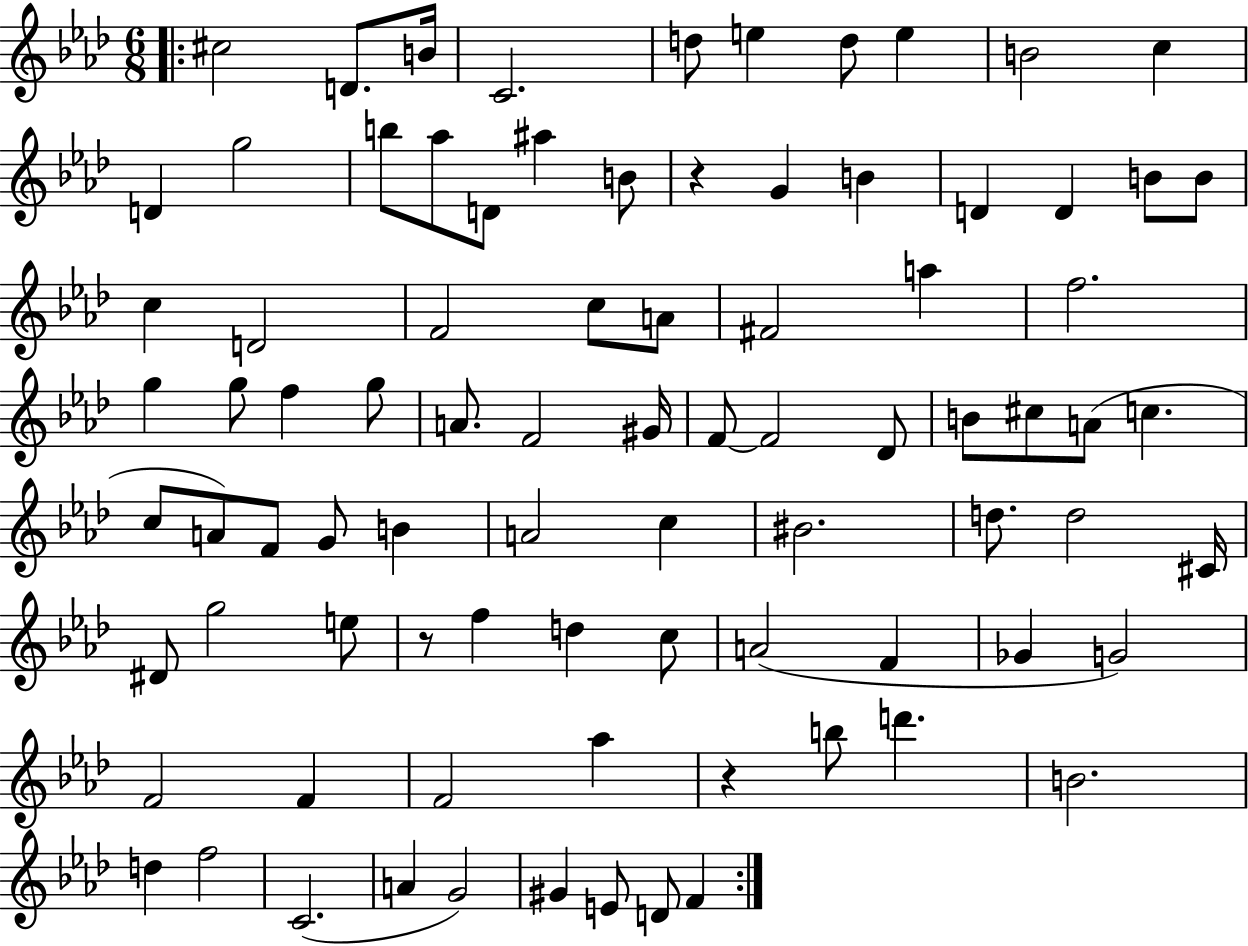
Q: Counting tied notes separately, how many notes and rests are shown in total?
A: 85